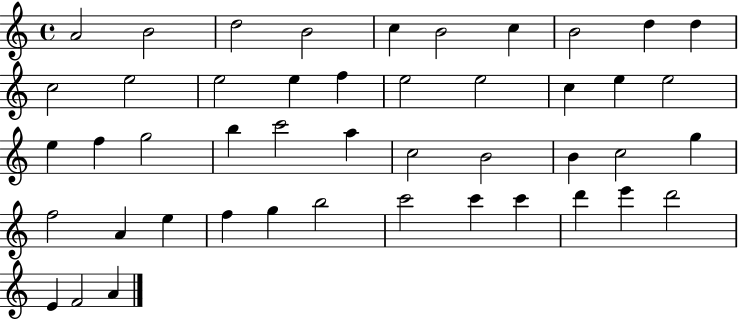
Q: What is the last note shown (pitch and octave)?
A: A4